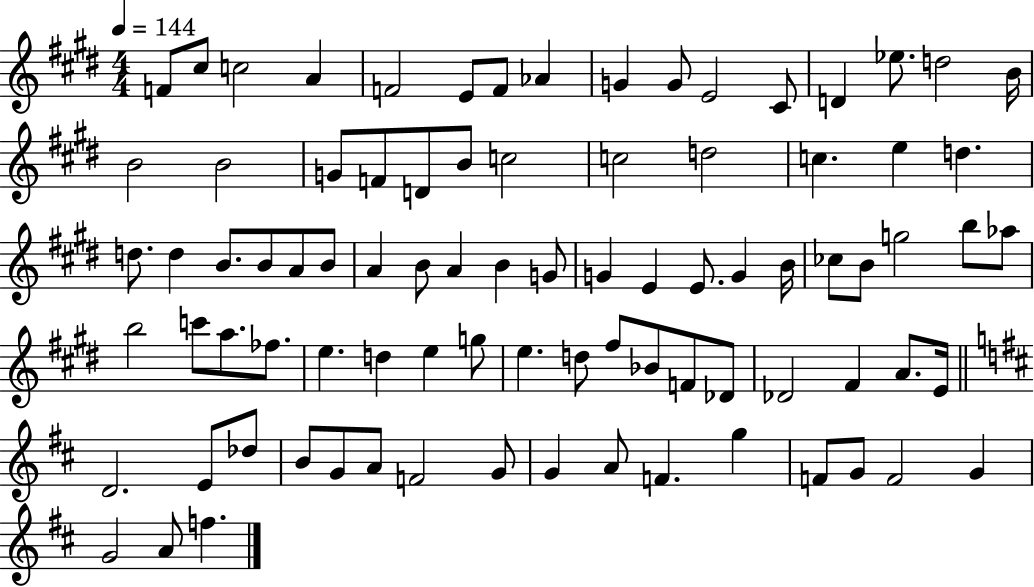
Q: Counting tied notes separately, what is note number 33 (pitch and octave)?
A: A4